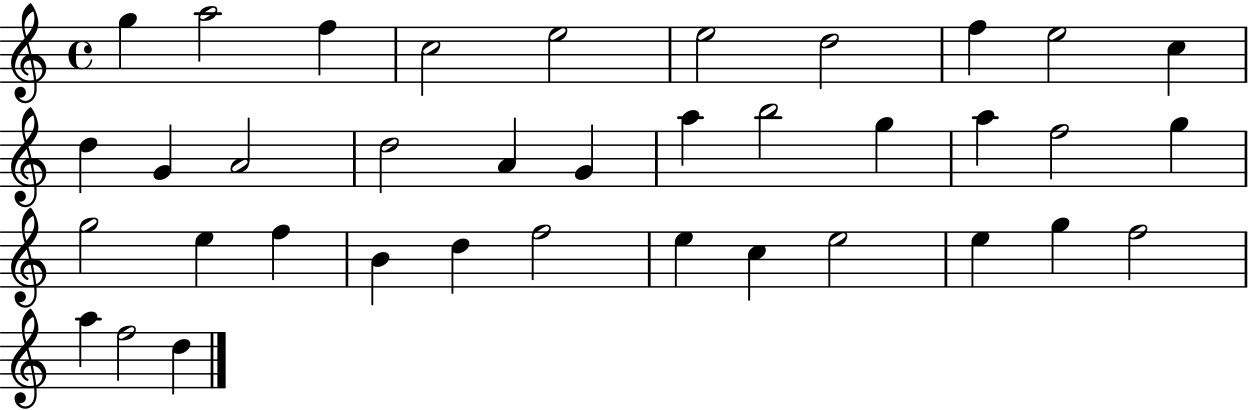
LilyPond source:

{
  \clef treble
  \time 4/4
  \defaultTimeSignature
  \key c \major
  g''4 a''2 f''4 | c''2 e''2 | e''2 d''2 | f''4 e''2 c''4 | \break d''4 g'4 a'2 | d''2 a'4 g'4 | a''4 b''2 g''4 | a''4 f''2 g''4 | \break g''2 e''4 f''4 | b'4 d''4 f''2 | e''4 c''4 e''2 | e''4 g''4 f''2 | \break a''4 f''2 d''4 | \bar "|."
}